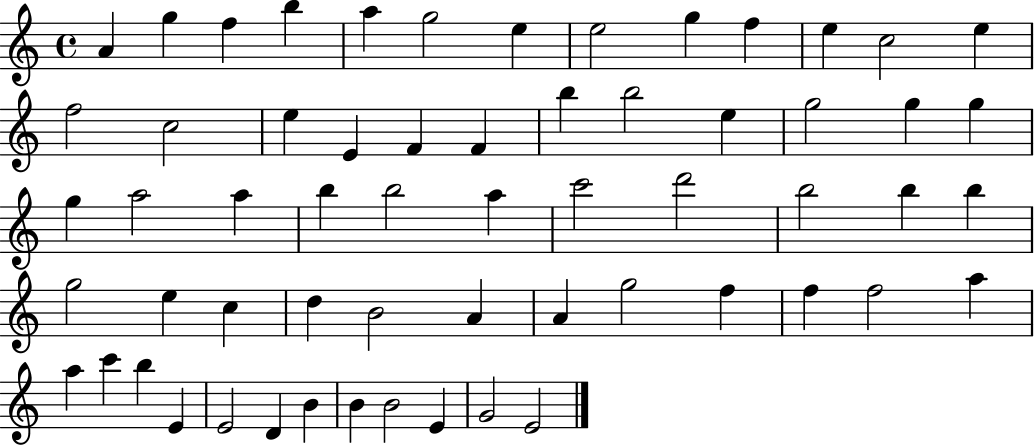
A4/q G5/q F5/q B5/q A5/q G5/h E5/q E5/h G5/q F5/q E5/q C5/h E5/q F5/h C5/h E5/q E4/q F4/q F4/q B5/q B5/h E5/q G5/h G5/q G5/q G5/q A5/h A5/q B5/q B5/h A5/q C6/h D6/h B5/h B5/q B5/q G5/h E5/q C5/q D5/q B4/h A4/q A4/q G5/h F5/q F5/q F5/h A5/q A5/q C6/q B5/q E4/q E4/h D4/q B4/q B4/q B4/h E4/q G4/h E4/h